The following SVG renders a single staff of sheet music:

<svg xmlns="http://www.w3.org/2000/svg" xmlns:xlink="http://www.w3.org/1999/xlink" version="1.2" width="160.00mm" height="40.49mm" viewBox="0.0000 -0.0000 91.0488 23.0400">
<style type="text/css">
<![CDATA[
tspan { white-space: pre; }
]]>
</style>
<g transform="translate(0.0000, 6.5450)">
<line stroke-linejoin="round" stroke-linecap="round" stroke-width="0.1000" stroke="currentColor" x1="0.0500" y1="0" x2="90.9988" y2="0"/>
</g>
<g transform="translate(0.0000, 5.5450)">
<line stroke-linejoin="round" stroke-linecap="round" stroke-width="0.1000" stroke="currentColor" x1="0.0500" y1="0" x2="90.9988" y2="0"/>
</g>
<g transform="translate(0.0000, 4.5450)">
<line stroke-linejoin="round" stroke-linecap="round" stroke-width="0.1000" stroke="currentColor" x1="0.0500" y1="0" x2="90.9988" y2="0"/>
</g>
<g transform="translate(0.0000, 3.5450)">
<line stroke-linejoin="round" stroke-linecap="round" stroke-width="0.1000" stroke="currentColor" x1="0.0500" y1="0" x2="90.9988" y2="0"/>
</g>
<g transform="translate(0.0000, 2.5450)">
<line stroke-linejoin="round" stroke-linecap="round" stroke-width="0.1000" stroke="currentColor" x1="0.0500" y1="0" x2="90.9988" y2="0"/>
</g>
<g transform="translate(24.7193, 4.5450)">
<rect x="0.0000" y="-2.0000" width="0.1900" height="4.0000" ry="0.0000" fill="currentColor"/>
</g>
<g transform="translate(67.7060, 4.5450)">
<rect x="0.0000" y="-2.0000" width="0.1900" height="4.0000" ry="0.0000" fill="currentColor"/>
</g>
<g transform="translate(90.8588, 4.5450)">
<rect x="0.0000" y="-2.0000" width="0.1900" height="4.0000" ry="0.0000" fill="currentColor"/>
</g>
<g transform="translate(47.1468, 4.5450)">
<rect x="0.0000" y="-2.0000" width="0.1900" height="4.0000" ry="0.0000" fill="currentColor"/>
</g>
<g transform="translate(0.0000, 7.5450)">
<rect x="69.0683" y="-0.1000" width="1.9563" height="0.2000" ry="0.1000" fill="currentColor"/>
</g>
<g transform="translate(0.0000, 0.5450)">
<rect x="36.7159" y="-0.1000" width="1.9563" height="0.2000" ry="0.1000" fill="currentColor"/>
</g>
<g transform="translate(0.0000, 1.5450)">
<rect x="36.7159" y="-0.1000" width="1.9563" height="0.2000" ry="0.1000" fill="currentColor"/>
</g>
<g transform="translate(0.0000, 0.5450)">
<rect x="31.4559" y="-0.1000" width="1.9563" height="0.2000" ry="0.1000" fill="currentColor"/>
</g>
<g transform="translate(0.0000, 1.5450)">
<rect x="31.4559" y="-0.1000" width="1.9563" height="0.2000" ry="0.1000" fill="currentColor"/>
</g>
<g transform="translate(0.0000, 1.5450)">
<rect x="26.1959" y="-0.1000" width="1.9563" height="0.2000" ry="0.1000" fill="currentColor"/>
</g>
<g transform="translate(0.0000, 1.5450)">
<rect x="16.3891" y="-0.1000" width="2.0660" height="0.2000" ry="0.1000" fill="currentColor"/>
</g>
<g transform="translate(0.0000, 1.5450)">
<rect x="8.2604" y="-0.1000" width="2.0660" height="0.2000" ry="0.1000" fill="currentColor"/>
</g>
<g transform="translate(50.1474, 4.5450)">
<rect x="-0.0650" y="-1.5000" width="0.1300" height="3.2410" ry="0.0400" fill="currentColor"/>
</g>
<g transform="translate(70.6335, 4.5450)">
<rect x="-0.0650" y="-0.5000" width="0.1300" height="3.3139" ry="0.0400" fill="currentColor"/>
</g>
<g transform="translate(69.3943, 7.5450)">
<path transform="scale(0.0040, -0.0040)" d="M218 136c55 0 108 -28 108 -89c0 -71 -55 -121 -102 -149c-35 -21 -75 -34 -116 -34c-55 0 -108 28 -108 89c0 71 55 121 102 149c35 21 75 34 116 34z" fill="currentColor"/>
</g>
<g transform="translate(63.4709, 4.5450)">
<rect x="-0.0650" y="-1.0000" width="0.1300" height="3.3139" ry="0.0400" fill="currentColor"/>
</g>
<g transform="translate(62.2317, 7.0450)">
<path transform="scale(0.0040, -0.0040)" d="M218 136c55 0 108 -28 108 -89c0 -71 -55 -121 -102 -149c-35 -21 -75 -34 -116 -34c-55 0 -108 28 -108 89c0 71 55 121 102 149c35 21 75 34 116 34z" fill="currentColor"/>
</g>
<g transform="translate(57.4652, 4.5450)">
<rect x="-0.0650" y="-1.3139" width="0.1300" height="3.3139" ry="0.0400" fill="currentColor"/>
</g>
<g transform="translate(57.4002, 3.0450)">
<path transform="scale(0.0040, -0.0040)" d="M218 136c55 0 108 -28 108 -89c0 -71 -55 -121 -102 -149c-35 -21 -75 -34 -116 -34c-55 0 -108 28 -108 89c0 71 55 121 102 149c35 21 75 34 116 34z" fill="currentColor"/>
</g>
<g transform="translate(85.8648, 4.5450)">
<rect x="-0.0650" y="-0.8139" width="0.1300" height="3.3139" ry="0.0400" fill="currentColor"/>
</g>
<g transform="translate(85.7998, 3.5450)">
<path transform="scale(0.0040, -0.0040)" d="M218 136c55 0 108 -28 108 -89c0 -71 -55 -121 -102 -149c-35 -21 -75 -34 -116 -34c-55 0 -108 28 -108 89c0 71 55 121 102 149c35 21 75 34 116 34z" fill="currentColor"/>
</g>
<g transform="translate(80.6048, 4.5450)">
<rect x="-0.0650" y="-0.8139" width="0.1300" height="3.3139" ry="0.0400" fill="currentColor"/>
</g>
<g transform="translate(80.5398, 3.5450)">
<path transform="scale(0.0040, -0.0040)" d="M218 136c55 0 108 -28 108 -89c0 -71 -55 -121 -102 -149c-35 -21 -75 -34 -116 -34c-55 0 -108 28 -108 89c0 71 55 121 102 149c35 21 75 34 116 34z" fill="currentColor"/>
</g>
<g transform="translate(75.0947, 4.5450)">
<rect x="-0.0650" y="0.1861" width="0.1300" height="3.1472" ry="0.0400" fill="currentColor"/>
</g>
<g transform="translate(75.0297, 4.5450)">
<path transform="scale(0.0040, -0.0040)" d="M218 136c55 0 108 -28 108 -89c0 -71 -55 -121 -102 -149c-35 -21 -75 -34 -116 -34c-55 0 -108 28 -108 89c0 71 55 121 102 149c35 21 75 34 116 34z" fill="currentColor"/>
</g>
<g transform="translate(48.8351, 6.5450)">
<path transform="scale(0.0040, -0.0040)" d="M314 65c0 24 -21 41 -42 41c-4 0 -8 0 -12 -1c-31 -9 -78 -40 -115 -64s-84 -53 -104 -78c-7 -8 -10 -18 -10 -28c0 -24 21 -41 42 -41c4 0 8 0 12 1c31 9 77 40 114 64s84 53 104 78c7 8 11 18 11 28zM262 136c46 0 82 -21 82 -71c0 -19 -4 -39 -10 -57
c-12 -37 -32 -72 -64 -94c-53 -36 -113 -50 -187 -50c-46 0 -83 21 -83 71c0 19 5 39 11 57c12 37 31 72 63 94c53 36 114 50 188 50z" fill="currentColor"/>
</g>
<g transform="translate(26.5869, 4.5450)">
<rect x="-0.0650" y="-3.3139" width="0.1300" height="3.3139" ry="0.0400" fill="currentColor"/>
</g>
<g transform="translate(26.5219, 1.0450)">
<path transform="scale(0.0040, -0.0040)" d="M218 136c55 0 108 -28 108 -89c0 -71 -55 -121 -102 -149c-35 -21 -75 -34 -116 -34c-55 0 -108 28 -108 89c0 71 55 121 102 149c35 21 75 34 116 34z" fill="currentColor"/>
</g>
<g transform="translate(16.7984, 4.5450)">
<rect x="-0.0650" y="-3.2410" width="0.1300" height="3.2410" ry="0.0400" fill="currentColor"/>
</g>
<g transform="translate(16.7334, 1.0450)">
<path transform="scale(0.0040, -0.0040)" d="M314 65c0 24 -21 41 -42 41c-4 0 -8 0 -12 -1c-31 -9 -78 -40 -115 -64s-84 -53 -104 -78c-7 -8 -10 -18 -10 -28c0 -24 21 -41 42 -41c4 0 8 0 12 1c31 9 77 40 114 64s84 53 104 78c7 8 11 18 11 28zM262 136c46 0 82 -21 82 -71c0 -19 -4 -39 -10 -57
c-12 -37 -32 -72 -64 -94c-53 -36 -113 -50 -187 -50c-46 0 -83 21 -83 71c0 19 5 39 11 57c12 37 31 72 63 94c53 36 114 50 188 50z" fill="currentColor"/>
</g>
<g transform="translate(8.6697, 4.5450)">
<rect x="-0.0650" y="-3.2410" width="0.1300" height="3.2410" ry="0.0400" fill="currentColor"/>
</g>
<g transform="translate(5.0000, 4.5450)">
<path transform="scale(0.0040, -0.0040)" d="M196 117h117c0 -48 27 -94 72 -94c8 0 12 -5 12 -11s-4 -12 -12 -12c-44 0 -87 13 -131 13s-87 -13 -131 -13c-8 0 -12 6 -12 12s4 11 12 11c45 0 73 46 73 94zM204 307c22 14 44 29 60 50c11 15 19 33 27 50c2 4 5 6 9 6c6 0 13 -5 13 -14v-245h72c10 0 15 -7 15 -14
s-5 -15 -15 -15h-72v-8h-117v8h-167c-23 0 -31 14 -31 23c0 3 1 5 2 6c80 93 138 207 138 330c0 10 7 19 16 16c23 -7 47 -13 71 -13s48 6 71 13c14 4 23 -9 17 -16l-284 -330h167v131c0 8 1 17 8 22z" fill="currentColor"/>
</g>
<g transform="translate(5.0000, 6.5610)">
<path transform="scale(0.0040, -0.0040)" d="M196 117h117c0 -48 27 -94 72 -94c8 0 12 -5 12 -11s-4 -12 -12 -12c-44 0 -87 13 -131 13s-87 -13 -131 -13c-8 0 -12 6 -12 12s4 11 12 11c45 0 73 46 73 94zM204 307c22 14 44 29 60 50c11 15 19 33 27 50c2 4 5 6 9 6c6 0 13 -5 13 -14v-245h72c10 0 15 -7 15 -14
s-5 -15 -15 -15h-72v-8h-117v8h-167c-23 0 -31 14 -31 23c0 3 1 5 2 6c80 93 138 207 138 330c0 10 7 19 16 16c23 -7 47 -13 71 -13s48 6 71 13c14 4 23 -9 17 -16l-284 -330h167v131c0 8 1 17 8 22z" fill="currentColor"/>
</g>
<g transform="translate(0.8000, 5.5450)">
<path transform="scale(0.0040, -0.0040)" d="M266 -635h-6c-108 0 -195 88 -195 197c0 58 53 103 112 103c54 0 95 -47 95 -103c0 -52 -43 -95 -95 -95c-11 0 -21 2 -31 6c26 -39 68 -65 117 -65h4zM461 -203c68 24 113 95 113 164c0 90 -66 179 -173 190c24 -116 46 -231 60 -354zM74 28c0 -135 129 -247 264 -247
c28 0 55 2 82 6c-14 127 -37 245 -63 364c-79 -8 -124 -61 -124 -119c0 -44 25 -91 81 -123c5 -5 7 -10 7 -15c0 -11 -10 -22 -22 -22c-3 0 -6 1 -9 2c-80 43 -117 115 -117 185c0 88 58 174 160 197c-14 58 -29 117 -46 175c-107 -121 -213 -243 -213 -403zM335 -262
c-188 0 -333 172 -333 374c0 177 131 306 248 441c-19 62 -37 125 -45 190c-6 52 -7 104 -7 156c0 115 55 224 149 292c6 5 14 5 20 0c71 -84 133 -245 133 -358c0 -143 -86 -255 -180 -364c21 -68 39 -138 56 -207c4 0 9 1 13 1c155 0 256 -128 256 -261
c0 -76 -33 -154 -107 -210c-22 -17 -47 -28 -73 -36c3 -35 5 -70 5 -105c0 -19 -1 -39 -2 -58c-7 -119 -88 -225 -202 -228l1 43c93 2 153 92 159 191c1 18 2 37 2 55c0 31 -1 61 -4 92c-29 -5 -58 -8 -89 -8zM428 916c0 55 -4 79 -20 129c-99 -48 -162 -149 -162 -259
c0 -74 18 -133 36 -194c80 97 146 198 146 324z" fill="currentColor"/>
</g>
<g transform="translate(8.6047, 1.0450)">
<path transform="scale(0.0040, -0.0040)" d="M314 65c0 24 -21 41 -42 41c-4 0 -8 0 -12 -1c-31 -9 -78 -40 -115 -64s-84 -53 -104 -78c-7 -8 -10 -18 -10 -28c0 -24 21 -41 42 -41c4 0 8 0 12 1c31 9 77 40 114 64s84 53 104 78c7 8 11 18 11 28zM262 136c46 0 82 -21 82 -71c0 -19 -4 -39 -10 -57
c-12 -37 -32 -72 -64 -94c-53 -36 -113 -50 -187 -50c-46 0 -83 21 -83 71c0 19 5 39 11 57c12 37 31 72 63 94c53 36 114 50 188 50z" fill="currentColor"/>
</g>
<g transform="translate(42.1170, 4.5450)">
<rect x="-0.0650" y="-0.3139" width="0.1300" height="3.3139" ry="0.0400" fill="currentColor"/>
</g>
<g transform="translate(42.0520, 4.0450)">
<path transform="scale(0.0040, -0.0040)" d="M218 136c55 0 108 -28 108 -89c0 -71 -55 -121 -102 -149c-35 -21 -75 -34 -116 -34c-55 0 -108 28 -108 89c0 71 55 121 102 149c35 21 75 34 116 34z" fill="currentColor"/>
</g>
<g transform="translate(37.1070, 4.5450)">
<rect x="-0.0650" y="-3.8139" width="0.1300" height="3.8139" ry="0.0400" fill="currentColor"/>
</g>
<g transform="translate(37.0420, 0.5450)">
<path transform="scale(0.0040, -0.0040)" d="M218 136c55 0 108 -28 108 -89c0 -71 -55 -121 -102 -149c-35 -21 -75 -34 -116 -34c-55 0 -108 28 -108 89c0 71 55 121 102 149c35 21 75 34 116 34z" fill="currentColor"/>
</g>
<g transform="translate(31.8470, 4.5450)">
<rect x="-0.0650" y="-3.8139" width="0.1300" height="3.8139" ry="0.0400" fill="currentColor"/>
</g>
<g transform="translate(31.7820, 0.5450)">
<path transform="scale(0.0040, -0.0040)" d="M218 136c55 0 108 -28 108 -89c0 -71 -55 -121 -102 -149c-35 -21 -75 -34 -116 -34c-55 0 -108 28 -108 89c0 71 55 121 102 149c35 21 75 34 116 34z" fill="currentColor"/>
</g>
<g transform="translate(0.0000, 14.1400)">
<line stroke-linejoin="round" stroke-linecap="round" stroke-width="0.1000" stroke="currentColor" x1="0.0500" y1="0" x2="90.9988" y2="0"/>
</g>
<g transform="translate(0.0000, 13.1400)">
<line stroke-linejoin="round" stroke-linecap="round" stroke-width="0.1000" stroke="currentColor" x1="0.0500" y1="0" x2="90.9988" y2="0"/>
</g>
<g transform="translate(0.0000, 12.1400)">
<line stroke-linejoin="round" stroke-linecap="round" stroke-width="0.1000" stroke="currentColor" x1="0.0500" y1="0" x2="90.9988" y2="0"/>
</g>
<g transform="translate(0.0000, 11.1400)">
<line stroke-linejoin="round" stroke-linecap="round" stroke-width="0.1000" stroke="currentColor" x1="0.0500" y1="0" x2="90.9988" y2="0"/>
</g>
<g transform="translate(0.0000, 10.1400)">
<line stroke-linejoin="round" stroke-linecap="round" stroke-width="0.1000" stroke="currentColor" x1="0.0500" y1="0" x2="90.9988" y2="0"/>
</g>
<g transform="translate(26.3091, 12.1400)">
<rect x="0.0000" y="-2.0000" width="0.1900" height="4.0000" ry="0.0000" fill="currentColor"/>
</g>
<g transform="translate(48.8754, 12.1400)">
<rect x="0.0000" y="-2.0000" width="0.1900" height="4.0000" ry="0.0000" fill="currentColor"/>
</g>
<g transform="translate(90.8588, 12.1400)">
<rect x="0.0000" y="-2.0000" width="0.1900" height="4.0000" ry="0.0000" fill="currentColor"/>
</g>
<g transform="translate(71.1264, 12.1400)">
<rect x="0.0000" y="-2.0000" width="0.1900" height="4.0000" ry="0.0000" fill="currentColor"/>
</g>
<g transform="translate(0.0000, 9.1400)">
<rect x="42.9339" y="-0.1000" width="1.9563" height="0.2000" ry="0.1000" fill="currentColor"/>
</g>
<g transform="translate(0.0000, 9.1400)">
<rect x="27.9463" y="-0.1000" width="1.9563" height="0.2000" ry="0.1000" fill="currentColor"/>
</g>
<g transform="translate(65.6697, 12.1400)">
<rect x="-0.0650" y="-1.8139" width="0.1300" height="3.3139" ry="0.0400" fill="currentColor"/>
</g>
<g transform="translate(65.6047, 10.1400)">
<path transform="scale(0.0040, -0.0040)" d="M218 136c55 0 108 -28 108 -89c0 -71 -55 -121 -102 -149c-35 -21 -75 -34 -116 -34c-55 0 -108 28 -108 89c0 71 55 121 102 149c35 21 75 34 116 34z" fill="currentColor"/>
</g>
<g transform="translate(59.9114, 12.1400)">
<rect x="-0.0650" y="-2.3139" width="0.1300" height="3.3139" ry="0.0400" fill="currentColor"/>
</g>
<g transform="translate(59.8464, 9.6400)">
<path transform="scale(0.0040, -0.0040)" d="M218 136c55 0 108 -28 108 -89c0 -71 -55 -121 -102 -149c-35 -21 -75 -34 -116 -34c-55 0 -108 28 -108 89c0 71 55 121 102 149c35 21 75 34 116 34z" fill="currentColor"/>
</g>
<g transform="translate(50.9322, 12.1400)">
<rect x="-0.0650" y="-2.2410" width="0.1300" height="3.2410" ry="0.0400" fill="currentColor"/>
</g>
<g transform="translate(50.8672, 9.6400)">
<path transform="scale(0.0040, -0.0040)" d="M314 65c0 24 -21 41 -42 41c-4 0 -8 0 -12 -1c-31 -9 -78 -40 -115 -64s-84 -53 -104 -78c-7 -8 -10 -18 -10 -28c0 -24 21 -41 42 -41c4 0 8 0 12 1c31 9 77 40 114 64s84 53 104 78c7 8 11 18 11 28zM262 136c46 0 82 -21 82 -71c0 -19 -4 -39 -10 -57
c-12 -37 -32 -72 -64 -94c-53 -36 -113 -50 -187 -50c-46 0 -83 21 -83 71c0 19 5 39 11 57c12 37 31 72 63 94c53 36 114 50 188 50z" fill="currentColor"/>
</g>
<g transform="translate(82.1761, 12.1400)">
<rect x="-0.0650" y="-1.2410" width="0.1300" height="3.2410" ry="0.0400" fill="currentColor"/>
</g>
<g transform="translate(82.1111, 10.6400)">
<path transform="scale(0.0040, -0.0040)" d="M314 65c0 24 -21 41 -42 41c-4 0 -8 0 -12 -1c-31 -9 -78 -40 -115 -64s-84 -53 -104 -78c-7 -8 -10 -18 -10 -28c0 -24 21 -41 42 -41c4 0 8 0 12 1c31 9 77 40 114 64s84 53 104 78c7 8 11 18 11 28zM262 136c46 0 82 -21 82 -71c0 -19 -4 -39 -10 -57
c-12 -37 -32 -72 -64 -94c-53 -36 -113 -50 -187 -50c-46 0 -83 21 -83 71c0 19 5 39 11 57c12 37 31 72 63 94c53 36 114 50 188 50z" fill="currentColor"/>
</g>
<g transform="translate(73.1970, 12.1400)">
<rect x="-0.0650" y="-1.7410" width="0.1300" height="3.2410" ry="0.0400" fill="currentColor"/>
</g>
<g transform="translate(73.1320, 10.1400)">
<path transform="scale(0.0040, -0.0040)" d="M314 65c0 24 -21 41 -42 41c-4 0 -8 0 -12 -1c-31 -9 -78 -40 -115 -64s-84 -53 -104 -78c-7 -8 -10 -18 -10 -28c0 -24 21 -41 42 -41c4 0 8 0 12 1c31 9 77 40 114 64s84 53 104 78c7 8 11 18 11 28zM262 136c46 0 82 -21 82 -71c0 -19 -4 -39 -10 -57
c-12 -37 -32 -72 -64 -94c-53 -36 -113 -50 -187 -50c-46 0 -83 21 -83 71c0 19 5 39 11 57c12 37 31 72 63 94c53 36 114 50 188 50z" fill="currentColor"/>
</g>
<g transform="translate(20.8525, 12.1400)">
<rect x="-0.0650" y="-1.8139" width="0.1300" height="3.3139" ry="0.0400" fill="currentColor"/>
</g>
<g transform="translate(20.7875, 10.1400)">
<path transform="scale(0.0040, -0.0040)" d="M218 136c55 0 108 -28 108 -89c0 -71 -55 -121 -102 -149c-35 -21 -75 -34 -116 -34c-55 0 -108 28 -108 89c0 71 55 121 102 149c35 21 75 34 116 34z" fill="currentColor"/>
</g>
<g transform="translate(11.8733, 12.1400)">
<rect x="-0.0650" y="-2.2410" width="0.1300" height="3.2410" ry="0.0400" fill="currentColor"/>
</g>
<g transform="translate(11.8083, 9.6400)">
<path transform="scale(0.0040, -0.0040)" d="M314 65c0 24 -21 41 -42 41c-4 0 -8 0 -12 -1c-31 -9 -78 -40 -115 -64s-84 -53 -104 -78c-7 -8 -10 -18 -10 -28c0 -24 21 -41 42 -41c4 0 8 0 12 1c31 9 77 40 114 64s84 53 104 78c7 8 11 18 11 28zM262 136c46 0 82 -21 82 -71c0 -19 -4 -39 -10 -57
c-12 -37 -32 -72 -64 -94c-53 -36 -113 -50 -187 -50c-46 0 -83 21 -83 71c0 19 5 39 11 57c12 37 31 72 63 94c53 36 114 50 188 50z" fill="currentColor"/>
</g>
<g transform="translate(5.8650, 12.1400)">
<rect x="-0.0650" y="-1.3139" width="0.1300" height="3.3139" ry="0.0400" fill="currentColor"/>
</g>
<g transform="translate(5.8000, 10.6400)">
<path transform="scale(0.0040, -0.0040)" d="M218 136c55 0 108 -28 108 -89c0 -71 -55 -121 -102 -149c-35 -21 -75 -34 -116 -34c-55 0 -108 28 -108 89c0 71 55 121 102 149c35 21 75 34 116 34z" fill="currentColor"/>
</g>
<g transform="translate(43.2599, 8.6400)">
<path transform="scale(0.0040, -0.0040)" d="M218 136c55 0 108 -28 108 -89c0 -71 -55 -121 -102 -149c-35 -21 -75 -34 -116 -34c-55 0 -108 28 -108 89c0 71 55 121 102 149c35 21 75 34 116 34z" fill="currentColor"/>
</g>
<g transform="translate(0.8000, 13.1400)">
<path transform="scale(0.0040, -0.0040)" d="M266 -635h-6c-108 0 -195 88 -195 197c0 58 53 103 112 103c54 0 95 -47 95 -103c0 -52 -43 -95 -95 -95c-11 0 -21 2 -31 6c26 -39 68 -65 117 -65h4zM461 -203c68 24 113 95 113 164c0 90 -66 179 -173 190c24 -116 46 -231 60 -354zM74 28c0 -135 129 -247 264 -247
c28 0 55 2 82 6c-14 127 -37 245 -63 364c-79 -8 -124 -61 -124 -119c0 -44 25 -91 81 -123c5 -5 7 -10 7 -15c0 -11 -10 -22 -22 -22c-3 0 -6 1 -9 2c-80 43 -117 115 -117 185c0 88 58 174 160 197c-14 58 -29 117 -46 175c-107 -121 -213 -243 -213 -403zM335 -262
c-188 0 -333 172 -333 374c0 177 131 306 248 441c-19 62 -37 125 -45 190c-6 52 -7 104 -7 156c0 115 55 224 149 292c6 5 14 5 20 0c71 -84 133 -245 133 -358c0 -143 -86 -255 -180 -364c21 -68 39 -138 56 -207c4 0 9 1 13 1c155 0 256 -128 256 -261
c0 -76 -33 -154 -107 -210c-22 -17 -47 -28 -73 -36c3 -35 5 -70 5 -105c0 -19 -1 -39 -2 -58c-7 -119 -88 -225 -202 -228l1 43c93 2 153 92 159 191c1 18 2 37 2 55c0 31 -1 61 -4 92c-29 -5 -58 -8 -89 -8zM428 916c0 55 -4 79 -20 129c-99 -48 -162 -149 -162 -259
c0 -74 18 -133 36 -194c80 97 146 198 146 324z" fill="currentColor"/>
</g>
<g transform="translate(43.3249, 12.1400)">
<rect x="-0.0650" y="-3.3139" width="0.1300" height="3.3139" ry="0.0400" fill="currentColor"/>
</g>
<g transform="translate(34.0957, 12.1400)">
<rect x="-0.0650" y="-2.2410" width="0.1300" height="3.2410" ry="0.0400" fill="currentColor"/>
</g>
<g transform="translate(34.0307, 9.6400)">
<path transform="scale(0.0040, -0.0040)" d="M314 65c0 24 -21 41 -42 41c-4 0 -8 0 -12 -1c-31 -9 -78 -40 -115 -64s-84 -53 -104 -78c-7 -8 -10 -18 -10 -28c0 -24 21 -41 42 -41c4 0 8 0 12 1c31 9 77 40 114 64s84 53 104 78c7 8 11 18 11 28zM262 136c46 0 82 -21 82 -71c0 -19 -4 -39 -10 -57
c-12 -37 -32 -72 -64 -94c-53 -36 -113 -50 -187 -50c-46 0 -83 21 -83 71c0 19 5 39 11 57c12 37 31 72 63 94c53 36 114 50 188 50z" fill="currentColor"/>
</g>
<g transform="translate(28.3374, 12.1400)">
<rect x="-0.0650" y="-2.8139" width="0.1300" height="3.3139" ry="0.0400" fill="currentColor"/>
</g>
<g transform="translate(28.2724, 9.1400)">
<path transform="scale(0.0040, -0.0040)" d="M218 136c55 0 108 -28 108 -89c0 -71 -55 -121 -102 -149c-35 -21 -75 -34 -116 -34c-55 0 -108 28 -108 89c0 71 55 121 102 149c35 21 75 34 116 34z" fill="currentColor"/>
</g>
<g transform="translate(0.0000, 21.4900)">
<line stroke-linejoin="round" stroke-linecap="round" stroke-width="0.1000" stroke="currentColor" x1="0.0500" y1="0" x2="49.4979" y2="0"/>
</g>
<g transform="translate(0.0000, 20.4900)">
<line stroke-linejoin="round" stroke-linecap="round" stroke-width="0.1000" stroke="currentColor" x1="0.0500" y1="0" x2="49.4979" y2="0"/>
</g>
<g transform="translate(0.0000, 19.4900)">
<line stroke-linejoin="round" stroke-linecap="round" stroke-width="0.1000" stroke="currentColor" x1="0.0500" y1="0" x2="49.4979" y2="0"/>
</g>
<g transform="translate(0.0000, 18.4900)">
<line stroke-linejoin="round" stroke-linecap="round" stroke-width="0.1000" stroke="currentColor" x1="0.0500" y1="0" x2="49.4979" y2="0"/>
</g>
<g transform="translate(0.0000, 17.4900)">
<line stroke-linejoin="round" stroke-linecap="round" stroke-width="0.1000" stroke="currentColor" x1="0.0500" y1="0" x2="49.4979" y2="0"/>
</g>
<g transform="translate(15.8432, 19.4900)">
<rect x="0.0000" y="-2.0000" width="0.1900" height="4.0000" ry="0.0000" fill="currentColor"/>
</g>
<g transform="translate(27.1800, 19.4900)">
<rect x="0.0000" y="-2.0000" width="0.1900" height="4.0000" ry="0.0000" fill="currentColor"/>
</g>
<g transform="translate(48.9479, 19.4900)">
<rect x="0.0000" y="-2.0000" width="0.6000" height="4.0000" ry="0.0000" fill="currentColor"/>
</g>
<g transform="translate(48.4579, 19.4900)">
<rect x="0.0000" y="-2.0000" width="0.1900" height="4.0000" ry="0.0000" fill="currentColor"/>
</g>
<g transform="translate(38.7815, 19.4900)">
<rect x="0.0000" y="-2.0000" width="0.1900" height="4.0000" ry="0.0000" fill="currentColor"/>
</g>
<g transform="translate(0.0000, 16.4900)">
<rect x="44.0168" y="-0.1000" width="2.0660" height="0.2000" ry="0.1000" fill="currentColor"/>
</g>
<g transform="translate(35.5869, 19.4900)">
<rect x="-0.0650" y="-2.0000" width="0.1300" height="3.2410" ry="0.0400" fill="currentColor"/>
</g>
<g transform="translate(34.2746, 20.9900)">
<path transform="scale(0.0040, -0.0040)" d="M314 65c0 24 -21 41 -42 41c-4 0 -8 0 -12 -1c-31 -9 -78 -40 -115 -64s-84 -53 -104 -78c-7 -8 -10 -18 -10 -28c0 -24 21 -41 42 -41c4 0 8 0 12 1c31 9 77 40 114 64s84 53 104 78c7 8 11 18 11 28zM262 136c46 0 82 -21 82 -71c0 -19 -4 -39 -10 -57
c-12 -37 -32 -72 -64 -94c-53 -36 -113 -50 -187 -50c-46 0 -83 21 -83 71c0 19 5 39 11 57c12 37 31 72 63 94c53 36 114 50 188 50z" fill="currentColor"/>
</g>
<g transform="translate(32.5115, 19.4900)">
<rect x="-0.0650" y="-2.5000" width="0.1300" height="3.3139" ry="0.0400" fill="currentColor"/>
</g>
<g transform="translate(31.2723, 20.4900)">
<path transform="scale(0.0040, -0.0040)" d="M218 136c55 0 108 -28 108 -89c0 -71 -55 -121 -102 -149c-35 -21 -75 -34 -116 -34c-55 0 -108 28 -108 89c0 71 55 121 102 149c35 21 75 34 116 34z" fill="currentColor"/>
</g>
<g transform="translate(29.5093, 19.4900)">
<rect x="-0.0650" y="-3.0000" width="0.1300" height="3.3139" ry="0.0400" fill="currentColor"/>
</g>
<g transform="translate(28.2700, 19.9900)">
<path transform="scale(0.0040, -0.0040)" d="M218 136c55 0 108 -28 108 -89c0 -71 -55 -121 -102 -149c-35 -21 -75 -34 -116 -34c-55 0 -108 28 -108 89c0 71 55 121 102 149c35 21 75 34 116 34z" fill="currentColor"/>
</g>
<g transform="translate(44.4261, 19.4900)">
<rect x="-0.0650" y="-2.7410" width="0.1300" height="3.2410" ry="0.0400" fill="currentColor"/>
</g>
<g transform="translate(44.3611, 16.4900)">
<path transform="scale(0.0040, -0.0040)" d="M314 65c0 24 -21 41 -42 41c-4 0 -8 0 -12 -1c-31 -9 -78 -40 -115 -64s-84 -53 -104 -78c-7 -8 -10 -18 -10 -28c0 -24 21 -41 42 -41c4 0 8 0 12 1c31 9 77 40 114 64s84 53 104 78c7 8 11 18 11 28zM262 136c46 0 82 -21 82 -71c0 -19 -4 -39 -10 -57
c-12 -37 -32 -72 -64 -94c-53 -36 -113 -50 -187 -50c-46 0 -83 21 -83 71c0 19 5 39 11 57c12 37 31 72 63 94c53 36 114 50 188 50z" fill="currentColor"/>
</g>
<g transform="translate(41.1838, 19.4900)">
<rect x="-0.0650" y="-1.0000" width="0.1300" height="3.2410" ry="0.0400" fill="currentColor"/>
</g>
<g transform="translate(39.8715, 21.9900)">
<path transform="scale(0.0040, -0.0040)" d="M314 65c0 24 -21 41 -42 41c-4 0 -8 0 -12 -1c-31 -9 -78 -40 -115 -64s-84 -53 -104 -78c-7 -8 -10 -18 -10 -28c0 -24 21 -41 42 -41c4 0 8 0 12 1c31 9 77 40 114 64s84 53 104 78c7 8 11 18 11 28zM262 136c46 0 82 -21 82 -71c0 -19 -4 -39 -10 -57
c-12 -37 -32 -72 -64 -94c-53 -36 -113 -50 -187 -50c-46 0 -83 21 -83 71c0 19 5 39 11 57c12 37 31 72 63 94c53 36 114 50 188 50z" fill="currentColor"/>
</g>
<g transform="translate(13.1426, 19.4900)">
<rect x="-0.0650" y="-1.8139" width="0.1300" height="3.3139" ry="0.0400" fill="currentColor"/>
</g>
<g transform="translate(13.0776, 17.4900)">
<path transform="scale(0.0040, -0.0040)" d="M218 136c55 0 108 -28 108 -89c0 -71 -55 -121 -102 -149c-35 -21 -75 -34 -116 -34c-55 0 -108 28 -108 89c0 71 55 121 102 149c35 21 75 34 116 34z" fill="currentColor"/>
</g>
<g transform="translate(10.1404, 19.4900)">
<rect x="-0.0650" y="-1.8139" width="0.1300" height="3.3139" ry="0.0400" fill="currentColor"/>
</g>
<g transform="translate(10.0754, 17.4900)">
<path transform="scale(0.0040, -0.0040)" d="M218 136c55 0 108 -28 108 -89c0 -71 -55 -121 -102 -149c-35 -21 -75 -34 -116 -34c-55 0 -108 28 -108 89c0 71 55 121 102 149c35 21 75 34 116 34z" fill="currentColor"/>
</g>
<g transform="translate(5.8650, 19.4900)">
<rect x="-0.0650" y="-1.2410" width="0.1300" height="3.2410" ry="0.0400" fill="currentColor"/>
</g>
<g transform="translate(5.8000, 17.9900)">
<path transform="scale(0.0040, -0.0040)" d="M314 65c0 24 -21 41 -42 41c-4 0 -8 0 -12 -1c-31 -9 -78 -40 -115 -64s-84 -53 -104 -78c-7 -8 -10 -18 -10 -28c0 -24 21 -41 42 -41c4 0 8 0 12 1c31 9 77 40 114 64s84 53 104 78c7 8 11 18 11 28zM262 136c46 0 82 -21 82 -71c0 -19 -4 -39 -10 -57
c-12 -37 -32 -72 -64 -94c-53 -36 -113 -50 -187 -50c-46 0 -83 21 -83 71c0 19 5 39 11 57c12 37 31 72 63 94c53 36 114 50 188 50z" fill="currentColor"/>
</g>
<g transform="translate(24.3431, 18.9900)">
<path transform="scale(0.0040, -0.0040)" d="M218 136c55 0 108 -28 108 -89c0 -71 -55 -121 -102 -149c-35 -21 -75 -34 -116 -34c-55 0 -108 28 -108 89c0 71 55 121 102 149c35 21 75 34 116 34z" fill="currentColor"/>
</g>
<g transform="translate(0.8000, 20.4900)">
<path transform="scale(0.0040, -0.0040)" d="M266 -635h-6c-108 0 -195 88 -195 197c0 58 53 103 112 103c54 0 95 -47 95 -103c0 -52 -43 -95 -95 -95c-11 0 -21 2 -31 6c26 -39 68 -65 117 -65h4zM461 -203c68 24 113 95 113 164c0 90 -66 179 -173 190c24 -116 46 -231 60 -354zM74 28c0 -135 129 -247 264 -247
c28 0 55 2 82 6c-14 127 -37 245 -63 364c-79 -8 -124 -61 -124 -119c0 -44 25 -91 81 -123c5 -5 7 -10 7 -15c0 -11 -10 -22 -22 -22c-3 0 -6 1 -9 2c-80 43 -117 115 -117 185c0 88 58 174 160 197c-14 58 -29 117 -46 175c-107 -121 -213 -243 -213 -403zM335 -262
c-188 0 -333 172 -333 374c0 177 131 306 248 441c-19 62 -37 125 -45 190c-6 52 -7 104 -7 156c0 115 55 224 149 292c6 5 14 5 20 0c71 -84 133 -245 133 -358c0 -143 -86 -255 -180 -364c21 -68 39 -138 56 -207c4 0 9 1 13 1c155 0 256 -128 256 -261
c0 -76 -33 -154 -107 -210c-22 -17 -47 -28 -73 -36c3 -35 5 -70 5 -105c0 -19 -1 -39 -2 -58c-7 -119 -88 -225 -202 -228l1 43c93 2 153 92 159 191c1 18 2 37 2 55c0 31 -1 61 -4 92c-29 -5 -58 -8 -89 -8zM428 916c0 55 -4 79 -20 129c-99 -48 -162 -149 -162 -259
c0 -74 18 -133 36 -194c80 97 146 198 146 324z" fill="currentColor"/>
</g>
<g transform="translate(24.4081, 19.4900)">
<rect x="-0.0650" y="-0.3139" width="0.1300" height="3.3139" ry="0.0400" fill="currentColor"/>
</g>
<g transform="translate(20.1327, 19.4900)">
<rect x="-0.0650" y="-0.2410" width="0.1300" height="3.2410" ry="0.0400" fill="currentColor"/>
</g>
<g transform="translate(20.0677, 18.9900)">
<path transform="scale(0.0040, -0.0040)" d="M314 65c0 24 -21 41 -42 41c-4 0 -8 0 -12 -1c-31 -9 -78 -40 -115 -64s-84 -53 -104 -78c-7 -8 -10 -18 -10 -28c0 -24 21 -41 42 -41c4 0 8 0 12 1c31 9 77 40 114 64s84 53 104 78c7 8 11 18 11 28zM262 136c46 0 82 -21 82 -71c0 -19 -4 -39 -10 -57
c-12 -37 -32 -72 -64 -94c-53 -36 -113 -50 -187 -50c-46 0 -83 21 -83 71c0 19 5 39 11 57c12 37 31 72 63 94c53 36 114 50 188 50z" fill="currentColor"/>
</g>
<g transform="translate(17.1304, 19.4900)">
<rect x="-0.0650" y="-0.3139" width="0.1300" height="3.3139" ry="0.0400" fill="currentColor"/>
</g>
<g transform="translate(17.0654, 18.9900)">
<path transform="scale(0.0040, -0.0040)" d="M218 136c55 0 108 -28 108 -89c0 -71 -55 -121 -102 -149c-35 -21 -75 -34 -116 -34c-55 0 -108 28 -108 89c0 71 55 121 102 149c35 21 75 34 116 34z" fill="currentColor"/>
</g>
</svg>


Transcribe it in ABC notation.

X:1
T:
M:4/4
L:1/8
K:C
b4 b4 | b2 c'2 c'2 c2 | E4 e2 D2 | C2 B2 d2 d2 |
e2 g4 f2 | a2 g4 b2 | g4 g2 f2 | f4 e4 |
e4 f2 f2 | c2 c4 c2 | A2 G2 F4 | D4 a4 |]